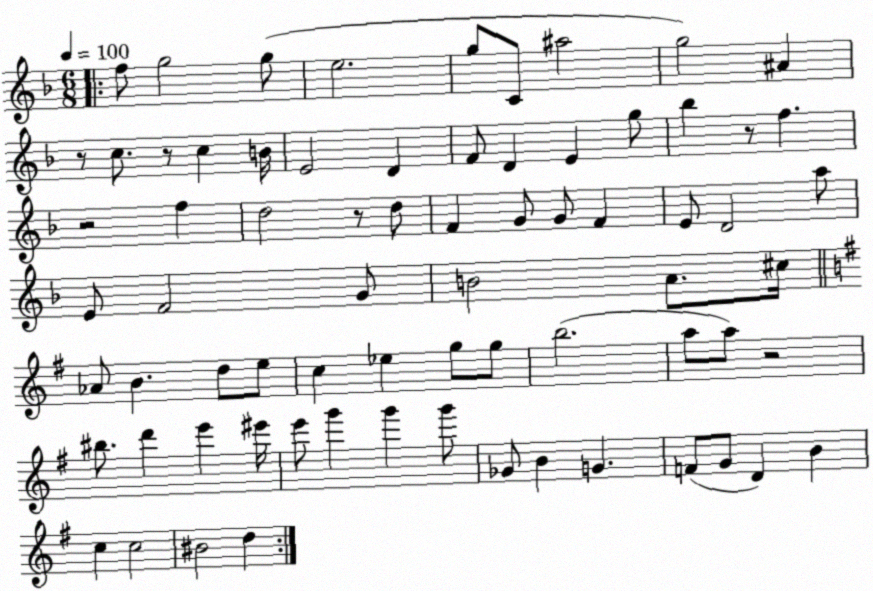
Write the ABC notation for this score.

X:1
T:
M:6/8
L:1/8
Q:1/4=100
K:F
|: f g4 (g | e6 | g C ^a4 | g4) ^A2 |
z c3/2 z c2 =B/2 | E4 D2 | F D2 E2 g | b2 z f3 |
z4 f2 | d4 z d | F2 G G F2 | E D4 a |
E F4 G | =B4 A3/2 ^c/2 ||
K:G
_A B3 d e | c2 _e2 g g | (b6 | a a) z4 |
^b3/2 d'2 e'2 ^e'/2 | e' g'2 g'2 g' | _G B2 =G3 | (=F G D2) B2 |
c2 c4 | ^B4 d2 :|